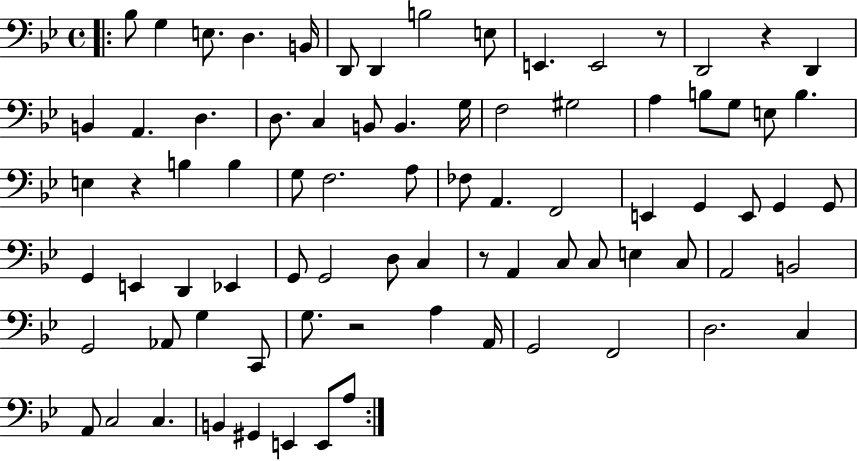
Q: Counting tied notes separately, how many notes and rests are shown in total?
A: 81